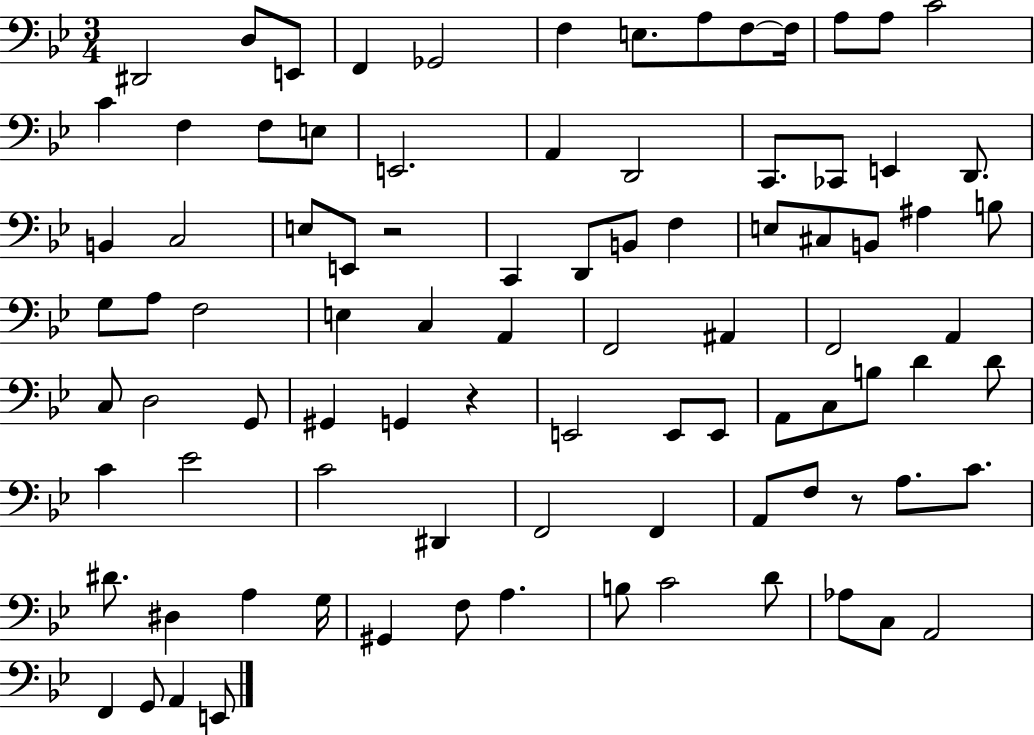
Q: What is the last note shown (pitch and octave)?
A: E2